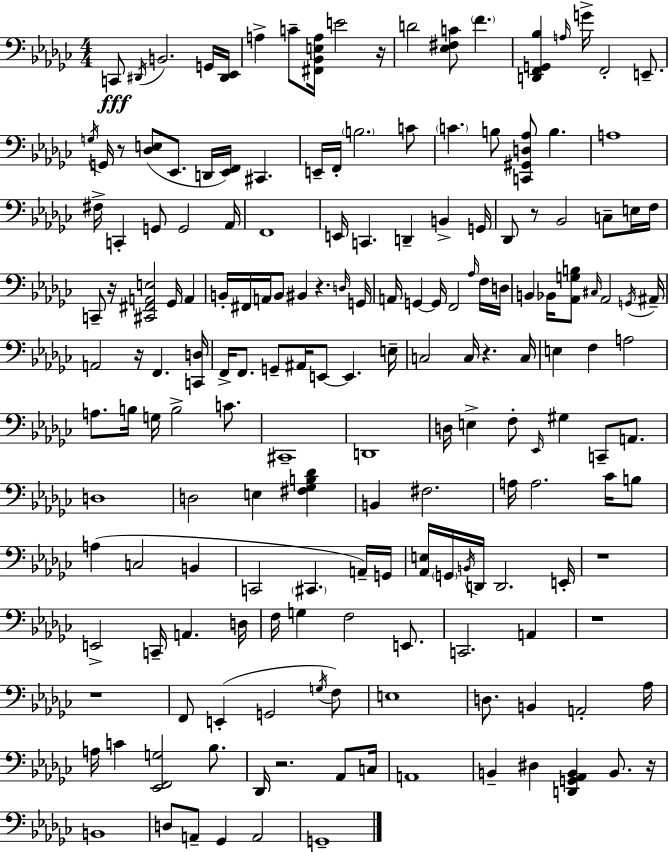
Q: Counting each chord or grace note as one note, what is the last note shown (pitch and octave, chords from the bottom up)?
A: G2